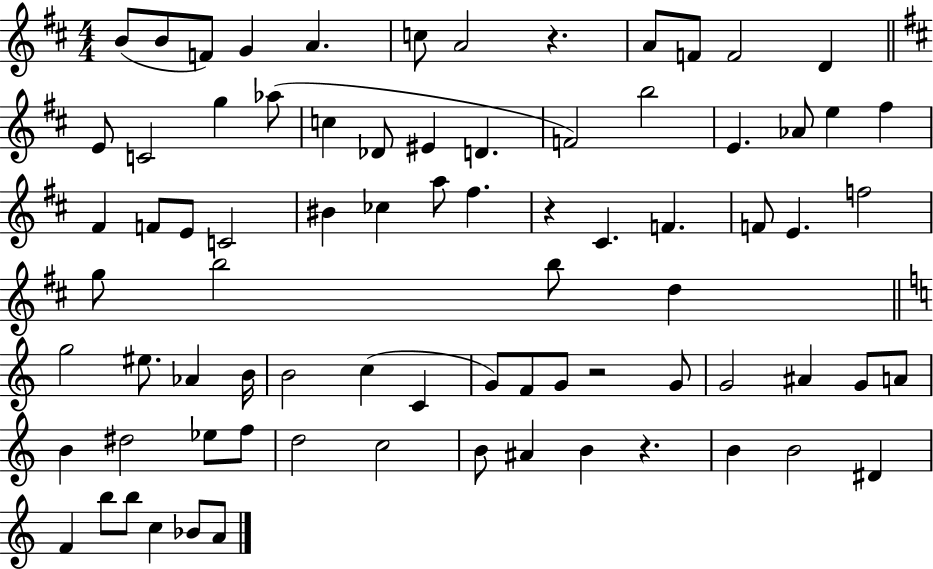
{
  \clef treble
  \numericTimeSignature
  \time 4/4
  \key d \major
  b'8( b'8 f'8) g'4 a'4. | c''8 a'2 r4. | a'8 f'8 f'2 d'4 | \bar "||" \break \key d \major e'8 c'2 g''4 aes''8( | c''4 des'8 eis'4 d'4. | f'2) b''2 | e'4. aes'8 e''4 fis''4 | \break fis'4 f'8 e'8 c'2 | bis'4 ces''4 a''8 fis''4. | r4 cis'4. f'4. | f'8 e'4. f''2 | \break g''8 b''2 b''8 d''4 | \bar "||" \break \key c \major g''2 eis''8. aes'4 b'16 | b'2 c''4( c'4 | g'8) f'8 g'8 r2 g'8 | g'2 ais'4 g'8 a'8 | \break b'4 dis''2 ees''8 f''8 | d''2 c''2 | b'8 ais'4 b'4 r4. | b'4 b'2 dis'4 | \break f'4 b''8 b''8 c''4 bes'8 a'8 | \bar "|."
}